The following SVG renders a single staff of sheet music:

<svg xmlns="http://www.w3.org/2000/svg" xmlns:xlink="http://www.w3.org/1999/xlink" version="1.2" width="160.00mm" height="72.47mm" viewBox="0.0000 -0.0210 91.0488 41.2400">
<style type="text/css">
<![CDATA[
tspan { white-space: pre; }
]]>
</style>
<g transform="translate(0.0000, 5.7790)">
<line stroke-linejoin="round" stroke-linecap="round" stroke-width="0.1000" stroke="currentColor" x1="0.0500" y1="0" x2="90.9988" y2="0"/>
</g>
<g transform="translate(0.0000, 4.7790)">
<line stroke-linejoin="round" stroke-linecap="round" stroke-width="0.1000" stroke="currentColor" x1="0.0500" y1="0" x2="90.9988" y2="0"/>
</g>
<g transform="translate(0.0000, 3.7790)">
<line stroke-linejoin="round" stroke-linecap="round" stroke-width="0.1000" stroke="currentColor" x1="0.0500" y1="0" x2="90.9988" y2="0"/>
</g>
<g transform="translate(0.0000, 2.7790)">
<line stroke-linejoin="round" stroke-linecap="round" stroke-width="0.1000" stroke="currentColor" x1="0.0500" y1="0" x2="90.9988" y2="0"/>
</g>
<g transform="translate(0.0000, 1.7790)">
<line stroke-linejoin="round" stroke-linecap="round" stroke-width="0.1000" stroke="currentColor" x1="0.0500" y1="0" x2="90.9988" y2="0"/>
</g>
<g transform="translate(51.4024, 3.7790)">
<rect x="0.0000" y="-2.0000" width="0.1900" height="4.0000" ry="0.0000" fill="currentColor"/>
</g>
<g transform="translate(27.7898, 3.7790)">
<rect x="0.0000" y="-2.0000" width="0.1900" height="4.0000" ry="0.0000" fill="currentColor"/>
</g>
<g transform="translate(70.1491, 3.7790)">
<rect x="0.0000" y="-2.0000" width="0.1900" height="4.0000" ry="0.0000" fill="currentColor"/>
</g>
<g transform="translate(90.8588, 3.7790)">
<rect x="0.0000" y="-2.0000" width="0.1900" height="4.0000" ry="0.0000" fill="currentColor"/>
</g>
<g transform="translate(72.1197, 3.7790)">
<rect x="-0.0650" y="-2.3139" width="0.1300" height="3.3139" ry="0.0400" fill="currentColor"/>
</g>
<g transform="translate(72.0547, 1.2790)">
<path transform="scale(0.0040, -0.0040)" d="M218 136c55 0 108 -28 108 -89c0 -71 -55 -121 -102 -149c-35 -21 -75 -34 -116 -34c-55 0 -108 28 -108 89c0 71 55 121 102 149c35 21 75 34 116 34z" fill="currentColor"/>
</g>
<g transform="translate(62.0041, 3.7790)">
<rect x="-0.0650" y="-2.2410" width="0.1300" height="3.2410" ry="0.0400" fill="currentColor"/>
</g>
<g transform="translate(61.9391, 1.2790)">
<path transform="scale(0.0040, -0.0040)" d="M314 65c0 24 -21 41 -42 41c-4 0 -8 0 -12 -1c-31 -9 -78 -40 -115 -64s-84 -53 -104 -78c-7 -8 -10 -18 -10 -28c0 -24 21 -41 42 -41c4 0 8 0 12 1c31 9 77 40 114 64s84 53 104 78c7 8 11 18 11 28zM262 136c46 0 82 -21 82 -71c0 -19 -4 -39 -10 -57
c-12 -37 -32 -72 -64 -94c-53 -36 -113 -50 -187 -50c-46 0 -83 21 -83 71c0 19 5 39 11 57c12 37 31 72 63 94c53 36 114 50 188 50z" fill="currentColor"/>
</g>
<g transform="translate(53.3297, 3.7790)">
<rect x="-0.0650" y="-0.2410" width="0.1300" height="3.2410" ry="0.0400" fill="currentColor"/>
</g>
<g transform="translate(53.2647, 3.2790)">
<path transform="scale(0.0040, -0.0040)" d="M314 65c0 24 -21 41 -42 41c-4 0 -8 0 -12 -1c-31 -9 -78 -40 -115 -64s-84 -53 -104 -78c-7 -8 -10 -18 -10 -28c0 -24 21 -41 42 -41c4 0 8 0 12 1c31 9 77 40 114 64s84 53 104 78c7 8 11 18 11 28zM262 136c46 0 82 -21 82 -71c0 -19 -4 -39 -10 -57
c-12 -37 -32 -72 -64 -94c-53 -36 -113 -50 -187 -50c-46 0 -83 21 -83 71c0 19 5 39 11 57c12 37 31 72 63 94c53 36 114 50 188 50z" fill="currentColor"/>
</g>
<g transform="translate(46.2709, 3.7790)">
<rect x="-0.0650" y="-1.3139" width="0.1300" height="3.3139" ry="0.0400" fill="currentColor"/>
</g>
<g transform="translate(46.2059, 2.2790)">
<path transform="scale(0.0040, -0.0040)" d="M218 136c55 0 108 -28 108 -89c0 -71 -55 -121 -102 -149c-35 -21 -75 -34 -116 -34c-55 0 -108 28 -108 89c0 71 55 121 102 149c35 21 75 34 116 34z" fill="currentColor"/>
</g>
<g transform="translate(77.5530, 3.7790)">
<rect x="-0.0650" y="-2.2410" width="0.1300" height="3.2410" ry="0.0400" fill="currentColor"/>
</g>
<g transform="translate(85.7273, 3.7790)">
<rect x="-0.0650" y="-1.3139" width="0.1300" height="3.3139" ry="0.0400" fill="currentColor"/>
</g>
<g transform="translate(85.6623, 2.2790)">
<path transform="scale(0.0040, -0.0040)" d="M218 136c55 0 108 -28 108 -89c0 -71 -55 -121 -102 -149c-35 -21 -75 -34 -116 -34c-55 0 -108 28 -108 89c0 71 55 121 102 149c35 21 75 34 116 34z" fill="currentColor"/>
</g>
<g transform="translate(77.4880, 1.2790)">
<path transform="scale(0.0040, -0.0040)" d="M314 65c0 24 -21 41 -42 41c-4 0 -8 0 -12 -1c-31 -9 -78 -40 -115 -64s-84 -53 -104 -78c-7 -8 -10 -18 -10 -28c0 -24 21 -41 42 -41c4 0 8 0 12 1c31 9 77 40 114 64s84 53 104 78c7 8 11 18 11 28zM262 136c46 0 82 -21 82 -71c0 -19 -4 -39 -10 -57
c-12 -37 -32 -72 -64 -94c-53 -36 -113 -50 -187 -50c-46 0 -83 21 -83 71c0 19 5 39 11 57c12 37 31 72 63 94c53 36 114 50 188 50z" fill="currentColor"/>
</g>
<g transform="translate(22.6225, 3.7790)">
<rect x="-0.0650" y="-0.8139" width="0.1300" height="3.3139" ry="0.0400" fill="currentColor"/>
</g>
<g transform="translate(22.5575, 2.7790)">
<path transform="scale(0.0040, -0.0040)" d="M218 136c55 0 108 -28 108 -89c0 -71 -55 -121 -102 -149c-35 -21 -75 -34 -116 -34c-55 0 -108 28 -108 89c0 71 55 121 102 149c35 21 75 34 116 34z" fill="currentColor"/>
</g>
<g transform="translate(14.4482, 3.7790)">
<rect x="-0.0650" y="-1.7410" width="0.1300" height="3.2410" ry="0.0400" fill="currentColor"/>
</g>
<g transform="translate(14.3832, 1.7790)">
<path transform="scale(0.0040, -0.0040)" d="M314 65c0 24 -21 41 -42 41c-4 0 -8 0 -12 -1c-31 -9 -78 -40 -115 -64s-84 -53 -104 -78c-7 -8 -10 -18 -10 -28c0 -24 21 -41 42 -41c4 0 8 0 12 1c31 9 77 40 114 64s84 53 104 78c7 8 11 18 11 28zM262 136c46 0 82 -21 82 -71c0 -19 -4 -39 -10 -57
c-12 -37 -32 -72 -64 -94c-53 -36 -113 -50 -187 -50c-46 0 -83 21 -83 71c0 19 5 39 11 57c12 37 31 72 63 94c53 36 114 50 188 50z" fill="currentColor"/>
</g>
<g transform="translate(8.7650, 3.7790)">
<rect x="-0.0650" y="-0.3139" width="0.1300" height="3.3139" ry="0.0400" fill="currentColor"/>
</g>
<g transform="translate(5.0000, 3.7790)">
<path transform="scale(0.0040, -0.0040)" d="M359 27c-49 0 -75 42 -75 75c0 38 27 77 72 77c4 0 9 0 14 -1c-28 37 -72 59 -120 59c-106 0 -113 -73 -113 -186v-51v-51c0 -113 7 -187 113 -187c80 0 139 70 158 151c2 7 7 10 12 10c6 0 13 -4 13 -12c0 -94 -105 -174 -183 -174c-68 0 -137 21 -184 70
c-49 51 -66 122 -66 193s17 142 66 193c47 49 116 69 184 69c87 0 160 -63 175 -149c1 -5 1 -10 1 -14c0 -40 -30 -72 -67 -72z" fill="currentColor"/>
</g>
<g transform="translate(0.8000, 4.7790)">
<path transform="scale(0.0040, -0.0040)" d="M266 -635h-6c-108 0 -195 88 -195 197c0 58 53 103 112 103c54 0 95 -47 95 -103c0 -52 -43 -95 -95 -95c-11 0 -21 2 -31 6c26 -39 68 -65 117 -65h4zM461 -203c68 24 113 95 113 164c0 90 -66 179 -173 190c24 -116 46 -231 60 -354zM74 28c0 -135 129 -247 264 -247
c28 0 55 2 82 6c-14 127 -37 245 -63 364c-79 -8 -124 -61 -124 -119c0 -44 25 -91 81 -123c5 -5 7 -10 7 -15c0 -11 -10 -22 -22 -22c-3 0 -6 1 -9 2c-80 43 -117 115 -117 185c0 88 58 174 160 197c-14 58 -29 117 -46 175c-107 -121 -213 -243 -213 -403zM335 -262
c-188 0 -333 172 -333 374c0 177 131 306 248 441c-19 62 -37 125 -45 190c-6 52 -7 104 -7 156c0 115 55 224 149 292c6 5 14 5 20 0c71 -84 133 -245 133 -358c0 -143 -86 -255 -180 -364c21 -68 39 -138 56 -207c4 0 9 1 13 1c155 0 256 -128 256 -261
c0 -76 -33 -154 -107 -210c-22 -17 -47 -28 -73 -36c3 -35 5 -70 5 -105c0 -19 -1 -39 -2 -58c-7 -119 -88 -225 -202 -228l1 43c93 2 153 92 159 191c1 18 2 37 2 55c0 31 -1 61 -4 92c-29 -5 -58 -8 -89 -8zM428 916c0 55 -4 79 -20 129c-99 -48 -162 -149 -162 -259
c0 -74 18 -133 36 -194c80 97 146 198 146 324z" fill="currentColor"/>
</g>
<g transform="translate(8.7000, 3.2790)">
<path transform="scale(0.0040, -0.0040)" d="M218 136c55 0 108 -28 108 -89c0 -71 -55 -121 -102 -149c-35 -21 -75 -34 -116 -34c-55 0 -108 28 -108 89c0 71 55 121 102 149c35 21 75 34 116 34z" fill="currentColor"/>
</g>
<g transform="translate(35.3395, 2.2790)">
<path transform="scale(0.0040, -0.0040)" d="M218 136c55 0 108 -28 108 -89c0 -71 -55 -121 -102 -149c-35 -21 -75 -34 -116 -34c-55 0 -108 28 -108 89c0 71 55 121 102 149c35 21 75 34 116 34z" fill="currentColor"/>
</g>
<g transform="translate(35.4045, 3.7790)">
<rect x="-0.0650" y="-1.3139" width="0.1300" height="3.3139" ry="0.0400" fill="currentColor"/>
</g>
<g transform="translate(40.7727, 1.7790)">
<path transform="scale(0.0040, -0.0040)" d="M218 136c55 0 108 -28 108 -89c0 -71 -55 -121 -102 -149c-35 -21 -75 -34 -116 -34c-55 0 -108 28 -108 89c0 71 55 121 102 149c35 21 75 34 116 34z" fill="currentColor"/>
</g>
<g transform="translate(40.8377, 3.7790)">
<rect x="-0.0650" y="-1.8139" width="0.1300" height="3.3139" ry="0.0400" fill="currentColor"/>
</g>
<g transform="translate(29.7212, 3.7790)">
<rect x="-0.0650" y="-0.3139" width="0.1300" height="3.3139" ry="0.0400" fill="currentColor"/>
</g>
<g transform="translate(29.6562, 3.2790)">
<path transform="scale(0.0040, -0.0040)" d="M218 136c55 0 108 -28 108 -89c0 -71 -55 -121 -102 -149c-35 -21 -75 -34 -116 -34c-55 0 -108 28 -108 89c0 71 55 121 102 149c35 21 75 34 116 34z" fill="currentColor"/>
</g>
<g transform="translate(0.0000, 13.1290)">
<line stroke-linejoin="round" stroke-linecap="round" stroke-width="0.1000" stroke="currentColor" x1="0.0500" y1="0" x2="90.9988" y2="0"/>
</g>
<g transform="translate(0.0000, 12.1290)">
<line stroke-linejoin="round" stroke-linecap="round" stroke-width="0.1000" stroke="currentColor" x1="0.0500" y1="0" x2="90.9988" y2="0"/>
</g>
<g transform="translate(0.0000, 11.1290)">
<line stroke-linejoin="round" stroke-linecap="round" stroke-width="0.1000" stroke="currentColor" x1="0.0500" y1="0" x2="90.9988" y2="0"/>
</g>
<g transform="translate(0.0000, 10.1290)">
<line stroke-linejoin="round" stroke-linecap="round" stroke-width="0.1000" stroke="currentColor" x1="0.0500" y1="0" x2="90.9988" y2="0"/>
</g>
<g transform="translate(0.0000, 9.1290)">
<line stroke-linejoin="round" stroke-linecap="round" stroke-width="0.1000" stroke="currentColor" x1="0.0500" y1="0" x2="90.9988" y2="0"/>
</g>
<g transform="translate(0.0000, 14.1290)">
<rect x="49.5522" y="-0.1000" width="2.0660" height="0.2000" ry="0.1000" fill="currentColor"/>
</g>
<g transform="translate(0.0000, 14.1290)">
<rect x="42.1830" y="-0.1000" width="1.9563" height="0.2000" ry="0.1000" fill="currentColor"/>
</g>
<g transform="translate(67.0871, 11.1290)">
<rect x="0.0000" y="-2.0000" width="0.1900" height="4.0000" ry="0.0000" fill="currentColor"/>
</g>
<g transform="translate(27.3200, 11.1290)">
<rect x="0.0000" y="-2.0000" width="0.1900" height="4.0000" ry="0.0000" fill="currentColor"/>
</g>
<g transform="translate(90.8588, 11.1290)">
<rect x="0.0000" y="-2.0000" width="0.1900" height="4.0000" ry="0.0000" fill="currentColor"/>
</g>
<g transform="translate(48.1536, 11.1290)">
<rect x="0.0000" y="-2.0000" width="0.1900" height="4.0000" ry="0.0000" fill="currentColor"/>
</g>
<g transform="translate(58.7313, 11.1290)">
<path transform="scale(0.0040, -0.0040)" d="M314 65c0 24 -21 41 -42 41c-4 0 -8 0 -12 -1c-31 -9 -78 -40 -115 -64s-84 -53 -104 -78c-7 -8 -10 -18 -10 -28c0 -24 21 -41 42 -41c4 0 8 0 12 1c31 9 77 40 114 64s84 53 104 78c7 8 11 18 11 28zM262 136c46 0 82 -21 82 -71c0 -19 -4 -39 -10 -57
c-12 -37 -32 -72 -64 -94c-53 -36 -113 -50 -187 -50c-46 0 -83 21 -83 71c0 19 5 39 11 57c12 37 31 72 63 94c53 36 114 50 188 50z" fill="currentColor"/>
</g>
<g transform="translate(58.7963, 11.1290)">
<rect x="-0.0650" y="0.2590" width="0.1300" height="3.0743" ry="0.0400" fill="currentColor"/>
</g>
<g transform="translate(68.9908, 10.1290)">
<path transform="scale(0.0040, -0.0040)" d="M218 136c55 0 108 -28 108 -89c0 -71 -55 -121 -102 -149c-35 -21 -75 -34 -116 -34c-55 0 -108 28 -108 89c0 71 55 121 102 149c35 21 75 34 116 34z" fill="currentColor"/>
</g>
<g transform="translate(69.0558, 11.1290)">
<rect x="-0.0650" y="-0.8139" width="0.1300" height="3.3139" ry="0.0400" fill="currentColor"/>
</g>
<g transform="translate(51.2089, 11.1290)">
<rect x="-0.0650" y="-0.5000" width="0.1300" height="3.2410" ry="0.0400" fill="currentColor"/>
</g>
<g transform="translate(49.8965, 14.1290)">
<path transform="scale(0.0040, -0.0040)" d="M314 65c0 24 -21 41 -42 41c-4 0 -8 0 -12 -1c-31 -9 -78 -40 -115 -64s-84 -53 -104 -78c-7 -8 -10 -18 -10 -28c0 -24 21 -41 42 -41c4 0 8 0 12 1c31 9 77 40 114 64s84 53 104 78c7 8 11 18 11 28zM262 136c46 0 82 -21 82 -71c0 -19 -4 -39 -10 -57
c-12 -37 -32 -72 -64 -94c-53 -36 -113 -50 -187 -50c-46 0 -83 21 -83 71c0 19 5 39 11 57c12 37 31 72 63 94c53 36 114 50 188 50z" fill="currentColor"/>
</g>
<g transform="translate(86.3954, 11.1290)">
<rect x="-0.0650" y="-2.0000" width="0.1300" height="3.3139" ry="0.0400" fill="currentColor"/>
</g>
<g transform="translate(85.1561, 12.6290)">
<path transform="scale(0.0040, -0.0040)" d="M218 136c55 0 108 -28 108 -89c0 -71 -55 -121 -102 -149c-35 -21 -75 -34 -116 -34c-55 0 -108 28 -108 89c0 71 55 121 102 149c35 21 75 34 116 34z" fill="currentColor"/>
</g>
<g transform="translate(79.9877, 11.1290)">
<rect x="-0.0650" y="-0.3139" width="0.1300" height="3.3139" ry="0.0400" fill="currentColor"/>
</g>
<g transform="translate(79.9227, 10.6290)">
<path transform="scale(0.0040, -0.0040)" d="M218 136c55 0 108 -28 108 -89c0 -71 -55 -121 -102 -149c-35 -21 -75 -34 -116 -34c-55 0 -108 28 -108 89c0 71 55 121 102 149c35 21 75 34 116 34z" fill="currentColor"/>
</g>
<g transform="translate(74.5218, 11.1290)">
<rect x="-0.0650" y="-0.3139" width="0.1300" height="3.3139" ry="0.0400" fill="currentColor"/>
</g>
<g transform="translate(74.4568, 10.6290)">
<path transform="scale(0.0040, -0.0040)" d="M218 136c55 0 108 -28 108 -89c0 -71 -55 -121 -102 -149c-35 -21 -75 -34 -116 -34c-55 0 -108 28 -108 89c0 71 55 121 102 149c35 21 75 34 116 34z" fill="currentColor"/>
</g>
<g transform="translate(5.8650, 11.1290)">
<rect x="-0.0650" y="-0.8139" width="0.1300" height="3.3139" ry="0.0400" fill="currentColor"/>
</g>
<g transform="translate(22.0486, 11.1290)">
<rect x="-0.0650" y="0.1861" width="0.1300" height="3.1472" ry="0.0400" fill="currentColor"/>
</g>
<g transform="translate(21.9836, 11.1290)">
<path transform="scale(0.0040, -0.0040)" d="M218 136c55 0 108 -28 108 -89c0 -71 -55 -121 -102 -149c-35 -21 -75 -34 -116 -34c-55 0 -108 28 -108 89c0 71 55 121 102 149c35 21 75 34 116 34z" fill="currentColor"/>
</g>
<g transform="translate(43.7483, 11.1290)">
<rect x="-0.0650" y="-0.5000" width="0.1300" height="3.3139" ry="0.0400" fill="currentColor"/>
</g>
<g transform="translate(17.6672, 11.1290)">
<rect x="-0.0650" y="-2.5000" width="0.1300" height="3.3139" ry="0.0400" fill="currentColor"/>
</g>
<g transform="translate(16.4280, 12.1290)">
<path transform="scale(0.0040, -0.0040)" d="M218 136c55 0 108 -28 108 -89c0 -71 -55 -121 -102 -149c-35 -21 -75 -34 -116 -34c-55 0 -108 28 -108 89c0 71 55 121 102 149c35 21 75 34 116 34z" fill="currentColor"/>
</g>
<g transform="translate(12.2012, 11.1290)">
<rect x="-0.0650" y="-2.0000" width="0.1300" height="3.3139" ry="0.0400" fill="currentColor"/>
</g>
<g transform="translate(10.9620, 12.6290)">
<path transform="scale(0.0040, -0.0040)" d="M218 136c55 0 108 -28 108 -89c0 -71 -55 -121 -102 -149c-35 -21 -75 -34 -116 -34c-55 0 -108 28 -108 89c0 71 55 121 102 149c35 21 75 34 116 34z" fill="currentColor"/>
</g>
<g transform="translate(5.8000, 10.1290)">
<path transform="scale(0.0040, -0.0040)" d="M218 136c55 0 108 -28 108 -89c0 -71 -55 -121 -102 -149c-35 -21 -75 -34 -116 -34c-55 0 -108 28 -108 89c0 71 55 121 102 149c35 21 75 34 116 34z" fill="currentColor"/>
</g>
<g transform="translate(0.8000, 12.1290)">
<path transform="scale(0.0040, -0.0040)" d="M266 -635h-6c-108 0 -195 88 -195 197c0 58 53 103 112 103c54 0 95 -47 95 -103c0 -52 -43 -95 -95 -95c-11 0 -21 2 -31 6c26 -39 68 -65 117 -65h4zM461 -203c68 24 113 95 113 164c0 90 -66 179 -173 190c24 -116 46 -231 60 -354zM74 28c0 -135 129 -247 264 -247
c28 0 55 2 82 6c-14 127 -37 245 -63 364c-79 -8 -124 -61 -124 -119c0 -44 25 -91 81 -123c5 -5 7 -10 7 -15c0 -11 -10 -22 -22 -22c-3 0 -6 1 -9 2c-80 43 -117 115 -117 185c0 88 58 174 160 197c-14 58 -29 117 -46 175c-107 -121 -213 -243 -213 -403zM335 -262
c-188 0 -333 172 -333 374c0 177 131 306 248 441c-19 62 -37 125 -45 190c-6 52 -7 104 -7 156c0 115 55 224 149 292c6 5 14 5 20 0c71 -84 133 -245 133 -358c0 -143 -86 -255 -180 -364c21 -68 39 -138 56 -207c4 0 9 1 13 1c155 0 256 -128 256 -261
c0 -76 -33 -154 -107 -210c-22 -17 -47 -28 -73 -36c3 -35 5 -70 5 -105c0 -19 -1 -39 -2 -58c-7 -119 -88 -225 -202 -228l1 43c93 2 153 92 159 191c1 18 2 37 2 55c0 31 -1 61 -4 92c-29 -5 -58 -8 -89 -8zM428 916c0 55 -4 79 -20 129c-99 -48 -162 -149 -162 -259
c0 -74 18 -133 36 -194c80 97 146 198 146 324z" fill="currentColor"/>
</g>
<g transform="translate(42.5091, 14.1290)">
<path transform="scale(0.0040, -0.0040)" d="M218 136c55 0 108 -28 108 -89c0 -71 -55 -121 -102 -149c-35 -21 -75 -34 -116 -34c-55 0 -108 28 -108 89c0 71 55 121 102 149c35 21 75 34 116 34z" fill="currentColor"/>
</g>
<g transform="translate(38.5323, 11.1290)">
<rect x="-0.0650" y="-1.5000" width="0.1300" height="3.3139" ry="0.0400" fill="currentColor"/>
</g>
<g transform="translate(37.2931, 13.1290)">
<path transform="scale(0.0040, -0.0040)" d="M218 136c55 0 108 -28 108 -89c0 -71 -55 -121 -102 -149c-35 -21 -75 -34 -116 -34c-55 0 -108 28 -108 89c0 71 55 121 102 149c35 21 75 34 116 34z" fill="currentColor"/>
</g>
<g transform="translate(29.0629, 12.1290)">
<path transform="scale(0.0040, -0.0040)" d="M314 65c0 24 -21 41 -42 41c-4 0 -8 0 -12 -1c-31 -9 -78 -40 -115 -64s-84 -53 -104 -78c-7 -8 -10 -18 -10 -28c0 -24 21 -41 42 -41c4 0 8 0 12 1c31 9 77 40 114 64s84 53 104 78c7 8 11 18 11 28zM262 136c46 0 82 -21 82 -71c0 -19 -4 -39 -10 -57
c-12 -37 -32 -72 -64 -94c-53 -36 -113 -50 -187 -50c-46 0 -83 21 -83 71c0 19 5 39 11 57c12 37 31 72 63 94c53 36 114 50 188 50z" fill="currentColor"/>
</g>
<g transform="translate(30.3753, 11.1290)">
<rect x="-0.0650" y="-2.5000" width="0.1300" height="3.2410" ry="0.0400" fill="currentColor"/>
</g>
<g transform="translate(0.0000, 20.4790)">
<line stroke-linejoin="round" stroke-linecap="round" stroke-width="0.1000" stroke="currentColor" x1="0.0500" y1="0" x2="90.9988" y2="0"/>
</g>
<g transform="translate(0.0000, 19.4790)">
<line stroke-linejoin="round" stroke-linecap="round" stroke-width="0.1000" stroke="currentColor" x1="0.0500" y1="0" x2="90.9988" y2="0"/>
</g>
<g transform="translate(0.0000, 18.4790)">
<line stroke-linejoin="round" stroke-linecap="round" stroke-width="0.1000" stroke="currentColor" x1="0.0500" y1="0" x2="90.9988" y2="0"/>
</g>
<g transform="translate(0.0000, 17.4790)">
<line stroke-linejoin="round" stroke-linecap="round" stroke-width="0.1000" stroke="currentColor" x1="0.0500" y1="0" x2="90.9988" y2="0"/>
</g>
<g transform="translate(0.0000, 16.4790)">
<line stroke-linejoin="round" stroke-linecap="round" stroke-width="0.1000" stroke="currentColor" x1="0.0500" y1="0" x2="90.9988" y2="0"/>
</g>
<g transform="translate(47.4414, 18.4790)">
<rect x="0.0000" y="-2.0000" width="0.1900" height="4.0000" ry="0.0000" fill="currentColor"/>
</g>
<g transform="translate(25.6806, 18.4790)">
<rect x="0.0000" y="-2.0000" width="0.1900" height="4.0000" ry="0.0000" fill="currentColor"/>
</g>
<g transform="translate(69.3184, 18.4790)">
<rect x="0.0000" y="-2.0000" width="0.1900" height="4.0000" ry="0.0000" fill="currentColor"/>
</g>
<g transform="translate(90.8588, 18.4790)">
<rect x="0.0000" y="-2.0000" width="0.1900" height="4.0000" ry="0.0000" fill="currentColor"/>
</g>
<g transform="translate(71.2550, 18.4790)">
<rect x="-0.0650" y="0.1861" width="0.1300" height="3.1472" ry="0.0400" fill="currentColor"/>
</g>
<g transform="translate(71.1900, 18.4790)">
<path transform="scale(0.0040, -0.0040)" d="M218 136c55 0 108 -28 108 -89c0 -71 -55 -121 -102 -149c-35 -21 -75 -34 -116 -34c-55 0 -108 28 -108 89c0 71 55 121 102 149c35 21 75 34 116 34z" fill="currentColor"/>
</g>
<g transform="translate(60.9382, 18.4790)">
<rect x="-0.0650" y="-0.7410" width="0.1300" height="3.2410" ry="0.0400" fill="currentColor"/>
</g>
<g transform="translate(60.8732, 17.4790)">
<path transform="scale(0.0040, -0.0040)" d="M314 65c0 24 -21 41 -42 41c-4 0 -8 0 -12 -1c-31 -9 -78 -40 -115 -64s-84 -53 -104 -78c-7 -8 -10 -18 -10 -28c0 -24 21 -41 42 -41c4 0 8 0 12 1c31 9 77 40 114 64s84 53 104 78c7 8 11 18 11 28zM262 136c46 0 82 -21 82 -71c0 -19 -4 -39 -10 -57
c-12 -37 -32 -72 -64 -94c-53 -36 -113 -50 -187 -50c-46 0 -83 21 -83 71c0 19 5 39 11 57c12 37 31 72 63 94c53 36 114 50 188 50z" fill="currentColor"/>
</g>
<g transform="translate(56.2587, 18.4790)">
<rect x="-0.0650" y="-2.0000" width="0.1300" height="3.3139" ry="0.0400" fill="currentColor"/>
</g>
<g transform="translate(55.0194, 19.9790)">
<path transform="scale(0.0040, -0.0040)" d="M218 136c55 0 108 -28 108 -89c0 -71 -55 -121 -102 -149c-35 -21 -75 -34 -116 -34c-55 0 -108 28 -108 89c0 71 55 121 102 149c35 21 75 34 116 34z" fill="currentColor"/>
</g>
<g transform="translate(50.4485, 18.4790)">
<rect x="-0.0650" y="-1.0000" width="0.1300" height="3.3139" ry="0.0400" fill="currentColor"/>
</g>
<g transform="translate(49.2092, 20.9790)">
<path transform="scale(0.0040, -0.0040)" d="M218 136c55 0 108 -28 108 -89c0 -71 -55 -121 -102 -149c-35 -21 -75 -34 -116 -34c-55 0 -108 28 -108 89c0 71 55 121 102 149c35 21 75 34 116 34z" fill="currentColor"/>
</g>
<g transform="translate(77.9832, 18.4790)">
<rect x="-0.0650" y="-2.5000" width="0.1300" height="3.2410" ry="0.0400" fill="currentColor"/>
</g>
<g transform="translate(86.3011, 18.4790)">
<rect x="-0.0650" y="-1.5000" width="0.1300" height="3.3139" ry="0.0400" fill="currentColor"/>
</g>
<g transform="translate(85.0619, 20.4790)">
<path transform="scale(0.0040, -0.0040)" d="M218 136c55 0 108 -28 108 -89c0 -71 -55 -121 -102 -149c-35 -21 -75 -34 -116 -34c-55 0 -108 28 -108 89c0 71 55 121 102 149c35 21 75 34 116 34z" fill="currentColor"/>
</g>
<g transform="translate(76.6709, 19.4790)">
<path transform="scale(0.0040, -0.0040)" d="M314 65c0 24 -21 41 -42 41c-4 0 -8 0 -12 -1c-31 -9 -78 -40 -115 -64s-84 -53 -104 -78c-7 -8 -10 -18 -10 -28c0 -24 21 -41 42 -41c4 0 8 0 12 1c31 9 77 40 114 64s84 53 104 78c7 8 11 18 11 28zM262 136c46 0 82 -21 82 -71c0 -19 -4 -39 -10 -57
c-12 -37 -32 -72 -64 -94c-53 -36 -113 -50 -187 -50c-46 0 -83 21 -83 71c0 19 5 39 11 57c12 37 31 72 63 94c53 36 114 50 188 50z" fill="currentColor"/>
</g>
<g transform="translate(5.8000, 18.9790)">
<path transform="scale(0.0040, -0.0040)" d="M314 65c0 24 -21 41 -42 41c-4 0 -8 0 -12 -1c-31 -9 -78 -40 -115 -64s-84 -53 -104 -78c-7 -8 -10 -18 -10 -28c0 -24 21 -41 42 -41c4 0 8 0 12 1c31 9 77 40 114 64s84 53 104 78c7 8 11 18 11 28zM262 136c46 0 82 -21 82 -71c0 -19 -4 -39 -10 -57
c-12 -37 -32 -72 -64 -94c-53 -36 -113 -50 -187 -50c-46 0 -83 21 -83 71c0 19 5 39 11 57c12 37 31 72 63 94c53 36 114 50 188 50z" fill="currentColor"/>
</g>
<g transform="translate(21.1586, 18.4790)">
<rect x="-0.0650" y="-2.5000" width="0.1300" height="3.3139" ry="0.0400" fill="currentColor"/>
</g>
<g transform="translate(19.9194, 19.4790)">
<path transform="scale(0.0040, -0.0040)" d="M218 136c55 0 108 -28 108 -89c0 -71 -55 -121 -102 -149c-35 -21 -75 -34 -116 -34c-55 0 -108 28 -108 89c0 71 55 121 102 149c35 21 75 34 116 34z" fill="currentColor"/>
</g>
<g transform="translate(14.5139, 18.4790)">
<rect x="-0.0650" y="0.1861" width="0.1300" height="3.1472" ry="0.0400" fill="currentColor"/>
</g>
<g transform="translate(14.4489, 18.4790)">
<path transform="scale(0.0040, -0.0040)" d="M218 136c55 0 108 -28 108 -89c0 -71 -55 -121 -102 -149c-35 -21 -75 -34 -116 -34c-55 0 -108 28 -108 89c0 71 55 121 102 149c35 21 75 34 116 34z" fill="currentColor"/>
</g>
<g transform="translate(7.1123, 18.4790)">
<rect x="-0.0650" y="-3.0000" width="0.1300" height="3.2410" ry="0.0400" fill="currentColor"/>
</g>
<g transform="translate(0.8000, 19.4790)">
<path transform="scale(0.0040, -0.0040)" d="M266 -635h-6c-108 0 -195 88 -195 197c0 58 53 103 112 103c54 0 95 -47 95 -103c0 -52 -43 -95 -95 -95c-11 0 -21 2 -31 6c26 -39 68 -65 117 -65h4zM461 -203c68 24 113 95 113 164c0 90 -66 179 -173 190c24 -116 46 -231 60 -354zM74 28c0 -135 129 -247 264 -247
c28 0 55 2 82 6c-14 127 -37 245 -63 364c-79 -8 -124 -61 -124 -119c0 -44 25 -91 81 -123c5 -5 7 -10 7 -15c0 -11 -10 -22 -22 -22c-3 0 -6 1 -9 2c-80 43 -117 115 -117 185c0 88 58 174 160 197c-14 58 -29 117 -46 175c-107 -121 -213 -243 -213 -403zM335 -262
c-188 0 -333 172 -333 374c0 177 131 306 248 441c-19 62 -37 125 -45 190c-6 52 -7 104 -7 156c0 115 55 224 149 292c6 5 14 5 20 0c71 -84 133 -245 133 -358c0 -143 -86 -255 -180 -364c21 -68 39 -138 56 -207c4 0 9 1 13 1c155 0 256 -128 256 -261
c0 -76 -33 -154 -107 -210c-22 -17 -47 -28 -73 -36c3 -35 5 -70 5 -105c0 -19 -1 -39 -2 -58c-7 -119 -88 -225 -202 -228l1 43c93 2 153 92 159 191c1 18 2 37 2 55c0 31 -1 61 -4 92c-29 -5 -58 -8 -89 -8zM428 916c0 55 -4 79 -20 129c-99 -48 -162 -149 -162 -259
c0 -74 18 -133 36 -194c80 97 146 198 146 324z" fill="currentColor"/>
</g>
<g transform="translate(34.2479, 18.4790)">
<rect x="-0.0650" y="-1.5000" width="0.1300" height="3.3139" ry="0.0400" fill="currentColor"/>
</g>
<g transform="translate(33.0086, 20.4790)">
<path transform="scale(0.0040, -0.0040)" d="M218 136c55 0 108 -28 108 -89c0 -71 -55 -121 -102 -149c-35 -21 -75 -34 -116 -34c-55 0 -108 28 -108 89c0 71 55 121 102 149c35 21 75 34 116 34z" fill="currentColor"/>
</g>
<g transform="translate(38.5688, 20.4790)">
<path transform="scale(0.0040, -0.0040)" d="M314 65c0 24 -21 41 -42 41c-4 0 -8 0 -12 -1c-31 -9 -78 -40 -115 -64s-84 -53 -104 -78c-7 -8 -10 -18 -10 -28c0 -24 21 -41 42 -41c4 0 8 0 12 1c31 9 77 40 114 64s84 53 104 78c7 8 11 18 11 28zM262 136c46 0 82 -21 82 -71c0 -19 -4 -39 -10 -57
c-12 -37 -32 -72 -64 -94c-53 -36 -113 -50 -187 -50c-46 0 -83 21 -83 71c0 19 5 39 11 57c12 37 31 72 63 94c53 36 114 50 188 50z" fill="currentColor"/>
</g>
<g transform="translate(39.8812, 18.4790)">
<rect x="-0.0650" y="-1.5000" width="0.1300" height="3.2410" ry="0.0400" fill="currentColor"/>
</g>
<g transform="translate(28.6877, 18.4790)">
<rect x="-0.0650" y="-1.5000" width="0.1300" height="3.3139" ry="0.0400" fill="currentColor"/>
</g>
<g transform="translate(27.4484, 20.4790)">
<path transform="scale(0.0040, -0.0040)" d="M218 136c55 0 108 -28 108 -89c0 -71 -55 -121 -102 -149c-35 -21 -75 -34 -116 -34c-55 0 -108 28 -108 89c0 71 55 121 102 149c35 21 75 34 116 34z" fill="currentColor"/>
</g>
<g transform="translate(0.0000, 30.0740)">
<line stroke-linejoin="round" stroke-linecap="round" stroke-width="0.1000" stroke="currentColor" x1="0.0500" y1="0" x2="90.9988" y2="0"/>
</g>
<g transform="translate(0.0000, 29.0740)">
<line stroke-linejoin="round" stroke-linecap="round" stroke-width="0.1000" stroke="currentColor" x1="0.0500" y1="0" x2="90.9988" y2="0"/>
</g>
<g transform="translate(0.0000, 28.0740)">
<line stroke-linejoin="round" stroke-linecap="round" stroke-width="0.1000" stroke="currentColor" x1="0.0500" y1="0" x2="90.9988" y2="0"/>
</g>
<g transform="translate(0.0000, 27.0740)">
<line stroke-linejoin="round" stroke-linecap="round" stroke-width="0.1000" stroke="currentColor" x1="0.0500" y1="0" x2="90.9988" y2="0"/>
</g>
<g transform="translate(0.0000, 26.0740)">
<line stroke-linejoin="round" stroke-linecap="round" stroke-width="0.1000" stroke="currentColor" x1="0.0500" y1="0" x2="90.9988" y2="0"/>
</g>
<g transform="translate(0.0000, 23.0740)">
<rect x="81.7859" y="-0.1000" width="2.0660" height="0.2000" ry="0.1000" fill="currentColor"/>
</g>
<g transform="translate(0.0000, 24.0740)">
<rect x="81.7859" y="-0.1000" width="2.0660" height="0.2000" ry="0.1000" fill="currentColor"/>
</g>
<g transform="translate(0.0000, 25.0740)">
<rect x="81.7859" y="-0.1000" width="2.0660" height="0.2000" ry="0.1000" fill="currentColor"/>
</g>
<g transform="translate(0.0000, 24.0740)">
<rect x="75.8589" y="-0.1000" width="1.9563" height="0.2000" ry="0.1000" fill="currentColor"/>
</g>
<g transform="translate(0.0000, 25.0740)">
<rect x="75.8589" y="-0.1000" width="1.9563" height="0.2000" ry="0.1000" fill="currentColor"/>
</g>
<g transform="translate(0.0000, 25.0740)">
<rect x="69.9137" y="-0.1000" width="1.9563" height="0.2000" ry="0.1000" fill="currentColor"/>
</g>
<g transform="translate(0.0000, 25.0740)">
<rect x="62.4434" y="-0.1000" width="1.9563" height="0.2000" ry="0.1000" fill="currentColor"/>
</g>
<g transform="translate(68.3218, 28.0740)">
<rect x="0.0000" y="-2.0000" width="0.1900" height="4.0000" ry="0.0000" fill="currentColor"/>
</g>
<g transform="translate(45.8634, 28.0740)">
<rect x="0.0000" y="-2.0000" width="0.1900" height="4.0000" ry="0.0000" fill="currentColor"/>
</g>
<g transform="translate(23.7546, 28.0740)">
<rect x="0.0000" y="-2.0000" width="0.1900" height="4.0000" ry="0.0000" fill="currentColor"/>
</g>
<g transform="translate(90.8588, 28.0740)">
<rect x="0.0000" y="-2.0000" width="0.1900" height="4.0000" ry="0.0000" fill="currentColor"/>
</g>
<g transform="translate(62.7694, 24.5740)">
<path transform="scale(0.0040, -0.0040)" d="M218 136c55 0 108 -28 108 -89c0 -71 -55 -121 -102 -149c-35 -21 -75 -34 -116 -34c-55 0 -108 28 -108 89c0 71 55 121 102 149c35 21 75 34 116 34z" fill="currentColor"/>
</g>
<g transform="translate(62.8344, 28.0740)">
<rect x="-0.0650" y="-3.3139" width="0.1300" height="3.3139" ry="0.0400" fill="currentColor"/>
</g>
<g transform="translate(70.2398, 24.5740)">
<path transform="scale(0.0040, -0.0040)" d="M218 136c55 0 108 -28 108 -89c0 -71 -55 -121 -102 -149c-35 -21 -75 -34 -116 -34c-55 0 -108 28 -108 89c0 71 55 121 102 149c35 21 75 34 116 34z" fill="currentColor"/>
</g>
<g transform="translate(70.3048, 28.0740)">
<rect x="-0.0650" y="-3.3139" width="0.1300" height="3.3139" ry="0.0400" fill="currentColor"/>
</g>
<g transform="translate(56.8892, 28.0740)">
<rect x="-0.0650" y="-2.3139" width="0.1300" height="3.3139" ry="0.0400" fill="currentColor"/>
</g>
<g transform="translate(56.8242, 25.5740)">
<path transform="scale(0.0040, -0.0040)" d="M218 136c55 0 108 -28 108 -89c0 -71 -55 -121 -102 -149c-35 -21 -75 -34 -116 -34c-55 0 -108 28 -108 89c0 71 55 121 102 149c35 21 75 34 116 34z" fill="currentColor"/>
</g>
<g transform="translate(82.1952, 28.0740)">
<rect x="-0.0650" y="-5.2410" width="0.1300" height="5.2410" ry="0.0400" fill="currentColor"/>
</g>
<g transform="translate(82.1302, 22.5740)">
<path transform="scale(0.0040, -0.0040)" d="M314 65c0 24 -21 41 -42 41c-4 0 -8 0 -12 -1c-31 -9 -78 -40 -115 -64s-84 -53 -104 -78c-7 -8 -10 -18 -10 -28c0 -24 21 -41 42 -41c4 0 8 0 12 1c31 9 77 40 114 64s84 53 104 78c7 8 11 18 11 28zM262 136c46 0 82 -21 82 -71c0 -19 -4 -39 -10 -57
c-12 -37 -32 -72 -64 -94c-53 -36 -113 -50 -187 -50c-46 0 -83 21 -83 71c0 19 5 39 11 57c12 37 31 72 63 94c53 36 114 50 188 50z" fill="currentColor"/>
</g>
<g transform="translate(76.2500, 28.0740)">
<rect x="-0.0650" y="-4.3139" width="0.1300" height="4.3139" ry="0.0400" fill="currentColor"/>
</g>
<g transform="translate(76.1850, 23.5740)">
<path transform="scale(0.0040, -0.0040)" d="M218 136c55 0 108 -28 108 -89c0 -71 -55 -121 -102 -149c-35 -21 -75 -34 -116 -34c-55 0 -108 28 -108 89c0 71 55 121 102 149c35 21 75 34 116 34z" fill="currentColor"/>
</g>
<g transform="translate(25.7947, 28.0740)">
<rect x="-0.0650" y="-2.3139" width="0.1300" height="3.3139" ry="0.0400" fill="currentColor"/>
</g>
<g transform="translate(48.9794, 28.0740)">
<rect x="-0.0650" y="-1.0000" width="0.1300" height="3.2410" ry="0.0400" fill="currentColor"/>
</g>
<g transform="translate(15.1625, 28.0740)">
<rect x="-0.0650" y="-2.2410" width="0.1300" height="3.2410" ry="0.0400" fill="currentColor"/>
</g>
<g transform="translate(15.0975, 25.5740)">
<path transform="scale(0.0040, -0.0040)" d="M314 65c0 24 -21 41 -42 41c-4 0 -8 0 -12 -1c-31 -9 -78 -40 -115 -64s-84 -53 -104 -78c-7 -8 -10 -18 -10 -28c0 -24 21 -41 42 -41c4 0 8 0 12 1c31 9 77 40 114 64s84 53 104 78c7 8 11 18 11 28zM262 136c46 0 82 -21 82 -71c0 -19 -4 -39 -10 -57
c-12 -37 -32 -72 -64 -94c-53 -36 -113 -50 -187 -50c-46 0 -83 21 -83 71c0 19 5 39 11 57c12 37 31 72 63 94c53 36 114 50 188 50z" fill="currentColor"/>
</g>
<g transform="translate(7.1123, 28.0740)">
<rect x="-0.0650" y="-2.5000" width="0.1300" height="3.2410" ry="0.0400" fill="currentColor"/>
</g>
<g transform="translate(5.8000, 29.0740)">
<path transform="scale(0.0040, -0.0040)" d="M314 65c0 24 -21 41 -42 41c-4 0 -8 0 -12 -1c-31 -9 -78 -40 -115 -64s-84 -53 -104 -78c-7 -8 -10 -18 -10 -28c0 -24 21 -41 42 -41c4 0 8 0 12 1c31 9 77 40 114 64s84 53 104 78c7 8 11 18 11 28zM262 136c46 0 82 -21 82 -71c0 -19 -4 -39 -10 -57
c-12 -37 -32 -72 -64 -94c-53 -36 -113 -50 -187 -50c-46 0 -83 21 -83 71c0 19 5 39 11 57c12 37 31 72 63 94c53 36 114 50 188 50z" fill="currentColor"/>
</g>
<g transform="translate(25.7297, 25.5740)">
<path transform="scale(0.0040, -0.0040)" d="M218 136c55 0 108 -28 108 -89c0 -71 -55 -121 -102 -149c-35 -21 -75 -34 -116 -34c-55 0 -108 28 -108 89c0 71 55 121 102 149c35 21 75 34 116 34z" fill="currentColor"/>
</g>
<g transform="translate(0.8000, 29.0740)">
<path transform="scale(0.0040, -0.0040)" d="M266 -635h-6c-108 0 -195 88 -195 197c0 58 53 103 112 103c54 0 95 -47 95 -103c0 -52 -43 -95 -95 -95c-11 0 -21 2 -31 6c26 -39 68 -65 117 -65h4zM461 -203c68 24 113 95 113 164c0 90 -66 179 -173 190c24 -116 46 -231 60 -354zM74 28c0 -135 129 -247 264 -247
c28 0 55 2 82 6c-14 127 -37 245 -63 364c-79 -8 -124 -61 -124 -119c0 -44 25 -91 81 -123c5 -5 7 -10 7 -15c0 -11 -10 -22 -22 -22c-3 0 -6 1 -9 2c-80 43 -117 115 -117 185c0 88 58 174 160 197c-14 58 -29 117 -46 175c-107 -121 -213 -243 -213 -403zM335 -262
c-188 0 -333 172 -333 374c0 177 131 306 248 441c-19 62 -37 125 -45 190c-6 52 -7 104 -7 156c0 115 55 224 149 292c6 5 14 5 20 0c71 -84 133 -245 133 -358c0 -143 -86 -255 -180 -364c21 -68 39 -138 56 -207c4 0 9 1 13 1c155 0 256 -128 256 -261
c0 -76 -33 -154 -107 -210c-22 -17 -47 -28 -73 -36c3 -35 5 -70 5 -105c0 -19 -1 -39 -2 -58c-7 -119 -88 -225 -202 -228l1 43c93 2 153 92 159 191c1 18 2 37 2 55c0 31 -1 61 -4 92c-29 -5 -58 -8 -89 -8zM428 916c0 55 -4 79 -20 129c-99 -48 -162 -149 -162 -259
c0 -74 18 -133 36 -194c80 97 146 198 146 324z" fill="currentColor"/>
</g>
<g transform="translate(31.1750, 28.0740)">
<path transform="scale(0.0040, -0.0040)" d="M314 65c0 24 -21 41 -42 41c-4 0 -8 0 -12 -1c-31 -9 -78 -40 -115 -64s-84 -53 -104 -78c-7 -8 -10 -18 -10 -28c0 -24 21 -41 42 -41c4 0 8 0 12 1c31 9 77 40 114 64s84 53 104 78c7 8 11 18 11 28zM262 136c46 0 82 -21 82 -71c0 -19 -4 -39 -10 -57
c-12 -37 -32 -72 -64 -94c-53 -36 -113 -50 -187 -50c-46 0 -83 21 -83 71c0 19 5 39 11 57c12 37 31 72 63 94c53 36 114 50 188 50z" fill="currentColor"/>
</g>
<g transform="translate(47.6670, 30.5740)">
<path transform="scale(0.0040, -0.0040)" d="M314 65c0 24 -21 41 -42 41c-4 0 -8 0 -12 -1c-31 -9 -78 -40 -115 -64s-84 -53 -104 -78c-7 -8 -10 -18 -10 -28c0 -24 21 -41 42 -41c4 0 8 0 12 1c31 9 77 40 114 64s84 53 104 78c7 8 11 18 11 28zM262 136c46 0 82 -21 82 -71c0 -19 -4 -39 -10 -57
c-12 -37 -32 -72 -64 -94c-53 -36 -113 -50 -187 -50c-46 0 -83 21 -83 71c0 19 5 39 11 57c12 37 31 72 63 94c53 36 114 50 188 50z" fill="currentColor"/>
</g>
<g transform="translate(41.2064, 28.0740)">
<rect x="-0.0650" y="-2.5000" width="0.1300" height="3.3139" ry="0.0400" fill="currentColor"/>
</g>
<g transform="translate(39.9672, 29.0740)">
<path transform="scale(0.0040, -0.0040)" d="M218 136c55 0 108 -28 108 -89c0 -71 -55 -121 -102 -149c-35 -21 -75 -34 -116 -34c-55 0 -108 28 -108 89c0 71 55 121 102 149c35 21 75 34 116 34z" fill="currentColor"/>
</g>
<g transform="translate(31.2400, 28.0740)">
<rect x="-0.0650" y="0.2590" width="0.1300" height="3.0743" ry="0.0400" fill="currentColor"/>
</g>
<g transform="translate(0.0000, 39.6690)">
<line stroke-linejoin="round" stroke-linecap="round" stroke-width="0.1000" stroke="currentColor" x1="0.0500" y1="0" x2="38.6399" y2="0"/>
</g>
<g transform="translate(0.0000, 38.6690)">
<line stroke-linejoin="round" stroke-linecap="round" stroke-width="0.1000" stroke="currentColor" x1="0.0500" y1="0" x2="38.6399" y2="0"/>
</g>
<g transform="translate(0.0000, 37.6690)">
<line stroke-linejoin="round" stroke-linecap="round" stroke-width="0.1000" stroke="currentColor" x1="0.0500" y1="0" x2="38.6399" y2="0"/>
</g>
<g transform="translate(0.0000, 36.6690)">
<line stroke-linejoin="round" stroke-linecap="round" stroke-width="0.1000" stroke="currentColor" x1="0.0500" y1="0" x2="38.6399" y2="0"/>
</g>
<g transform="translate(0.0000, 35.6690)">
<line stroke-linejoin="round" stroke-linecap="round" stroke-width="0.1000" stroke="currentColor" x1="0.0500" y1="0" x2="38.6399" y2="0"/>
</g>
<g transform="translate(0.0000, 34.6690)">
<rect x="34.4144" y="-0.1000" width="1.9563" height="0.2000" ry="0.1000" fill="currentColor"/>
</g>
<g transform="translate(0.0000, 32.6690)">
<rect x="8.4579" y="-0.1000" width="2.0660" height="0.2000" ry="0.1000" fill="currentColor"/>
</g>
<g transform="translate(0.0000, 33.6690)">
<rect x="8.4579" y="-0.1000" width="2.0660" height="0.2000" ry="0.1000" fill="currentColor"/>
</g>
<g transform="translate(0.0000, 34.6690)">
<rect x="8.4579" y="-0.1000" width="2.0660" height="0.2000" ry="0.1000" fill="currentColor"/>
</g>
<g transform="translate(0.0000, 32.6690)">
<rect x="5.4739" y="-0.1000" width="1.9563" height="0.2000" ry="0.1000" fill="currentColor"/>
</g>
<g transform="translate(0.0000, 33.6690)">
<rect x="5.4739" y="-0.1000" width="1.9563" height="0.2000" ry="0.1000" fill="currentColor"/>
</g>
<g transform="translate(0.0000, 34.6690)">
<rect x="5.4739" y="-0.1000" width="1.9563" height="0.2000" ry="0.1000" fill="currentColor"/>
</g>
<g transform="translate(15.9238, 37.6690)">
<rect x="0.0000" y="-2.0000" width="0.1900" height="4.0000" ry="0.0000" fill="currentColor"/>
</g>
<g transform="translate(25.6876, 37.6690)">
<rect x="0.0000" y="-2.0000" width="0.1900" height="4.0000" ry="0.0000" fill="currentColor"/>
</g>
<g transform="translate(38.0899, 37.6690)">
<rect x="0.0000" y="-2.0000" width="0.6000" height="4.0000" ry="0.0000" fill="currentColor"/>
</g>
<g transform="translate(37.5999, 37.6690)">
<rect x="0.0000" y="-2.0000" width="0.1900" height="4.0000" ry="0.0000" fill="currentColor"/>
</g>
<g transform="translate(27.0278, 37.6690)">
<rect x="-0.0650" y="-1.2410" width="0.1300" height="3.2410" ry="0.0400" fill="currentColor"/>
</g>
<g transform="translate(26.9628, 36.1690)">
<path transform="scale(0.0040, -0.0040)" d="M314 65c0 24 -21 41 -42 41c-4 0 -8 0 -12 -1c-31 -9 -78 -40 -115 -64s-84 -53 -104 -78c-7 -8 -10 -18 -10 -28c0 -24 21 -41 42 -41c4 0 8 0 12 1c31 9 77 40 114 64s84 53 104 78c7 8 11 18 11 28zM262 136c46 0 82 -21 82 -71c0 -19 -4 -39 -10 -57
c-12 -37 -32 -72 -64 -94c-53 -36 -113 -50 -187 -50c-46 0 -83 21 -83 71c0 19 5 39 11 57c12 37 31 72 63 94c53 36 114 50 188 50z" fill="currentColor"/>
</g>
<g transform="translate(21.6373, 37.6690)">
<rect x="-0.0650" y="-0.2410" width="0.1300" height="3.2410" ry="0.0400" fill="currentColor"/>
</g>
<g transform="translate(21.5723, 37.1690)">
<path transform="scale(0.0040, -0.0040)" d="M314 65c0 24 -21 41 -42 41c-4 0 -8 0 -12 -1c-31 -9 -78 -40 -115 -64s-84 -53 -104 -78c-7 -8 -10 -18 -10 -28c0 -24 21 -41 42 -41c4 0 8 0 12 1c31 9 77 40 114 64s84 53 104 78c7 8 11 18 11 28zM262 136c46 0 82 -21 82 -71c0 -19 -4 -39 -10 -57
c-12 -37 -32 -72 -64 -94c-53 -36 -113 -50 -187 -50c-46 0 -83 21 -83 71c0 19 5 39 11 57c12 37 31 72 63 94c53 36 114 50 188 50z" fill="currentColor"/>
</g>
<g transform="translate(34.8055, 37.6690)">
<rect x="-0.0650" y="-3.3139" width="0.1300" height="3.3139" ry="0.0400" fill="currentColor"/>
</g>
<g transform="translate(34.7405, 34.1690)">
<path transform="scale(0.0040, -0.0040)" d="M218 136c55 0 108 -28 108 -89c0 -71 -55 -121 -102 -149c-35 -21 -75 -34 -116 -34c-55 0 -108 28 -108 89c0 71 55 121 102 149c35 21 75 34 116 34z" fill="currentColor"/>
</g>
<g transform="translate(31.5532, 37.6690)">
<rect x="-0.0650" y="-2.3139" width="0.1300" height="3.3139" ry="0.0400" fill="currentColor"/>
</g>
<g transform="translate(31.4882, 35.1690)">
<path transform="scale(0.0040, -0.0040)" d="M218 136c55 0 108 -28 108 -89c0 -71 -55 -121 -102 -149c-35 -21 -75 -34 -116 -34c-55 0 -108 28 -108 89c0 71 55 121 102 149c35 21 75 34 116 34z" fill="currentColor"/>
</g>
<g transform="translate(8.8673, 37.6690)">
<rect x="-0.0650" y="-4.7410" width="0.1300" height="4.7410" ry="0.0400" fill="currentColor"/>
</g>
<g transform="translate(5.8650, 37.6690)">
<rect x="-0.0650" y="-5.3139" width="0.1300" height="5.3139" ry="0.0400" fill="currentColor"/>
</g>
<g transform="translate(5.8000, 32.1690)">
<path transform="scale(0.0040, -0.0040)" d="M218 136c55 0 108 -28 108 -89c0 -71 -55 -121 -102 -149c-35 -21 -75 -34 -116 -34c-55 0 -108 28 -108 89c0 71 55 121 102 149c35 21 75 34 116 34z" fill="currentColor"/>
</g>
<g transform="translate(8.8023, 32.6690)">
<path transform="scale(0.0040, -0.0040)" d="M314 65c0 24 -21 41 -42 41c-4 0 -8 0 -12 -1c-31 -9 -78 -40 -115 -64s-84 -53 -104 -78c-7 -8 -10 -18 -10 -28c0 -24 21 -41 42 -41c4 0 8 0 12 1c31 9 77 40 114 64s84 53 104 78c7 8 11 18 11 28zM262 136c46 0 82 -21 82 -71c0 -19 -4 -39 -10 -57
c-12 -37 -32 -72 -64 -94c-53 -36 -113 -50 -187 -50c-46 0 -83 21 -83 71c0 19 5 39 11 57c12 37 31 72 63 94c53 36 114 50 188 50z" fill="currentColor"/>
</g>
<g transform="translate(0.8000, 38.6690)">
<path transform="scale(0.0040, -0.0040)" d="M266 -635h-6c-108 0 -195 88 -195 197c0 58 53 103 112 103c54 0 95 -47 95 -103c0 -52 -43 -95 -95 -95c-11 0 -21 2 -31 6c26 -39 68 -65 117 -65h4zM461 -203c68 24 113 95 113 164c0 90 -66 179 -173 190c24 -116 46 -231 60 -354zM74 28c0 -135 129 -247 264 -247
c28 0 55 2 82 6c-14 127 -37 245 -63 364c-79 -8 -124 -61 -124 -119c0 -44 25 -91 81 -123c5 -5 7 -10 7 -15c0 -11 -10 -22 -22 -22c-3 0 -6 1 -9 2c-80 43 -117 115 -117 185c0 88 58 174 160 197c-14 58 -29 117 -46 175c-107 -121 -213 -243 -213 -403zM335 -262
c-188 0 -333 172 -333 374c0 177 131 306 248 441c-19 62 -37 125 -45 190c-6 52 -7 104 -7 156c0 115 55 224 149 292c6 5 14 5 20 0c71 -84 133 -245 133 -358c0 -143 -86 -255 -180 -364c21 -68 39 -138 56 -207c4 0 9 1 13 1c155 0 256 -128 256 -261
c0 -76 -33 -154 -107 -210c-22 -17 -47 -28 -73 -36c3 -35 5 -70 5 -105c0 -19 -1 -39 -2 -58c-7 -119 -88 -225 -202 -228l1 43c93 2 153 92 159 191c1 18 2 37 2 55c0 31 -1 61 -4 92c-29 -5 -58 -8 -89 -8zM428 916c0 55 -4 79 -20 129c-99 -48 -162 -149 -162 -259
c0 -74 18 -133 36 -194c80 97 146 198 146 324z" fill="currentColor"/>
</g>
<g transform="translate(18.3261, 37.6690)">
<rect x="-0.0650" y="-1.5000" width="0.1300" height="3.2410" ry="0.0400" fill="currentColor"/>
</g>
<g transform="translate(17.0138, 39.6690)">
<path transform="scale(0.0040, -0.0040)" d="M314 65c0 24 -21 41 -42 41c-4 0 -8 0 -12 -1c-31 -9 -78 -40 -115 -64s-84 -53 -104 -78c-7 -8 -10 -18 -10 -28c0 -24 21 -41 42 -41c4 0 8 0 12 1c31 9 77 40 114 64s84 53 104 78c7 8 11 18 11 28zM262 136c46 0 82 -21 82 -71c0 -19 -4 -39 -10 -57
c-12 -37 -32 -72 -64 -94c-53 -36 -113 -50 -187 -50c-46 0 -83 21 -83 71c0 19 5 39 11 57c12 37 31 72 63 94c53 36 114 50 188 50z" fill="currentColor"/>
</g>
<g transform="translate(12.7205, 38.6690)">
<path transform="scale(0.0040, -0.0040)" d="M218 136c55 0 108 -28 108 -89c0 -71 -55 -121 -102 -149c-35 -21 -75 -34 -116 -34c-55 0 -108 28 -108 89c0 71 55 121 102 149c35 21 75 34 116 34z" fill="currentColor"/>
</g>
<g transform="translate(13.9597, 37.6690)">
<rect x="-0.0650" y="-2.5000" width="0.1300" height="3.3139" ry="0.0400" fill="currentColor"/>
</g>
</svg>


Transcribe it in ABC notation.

X:1
T:
M:C
L:1/8
K:C
c2 f4 d2 | c2 e2 f2 e2 | c4 g4 | g2 g4 e2 |
d2 F2 G2 B2 | G4 E2 C2 | C4 B4 | d2 c2 c2 F2 |
A4 B2 G2 | E2 E2 E4 | D2 F2 d4 | B2 G4 E2 |
G4 g4 | g2 B4 G2 | D4 g2 b2 | b2 d'2 f'4 |
f'2 e'4 G2 | E4 c4 | e4 g2 b2 |]